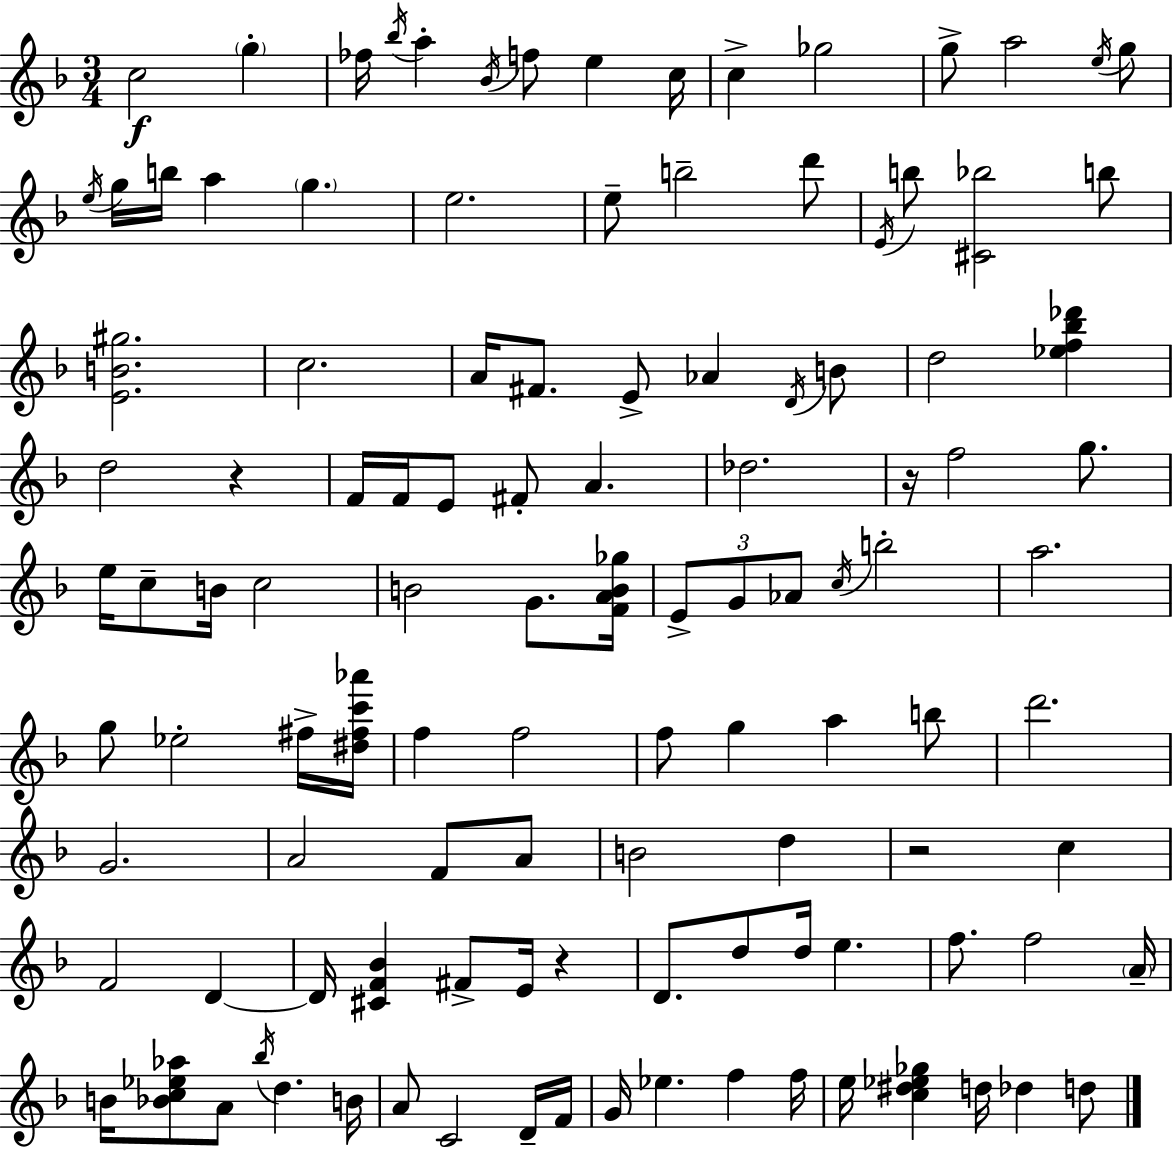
X:1
T:
M:3/4
L:1/8
K:F
!f!c4 .g2 | _f/2 {/b/2} .a2 {/B/2} =f e2 c/2 | !accent!c2 _g4 | !accent!g a4 {/e/2} g |
{/e/2} g/2 =b/2 a2 g3 | e6 | !tenuto!e !tenuto!=b4 d' | {/E/2} =b [^C_b]4 =b |
[E=B^g]6 | c6 | A/2 ^F3/2 !accent!E _A2 {/D/2} =B | d4 [_efb_d']2 |
d4 z2 | F/2 F/2 E .^F A3 | _d6 | z/2 f4 g3/2 |
e/2 !tenuto!c =B/2 c4 | =B4 G3/2 [FA=B_g]/2 | (3!accent!E G _A {/c/2} .=b4 | a6 |
g ._e4 !accent!^f/2 [^d^fc'_a']/2 | f2 f4 | f g2 a2 =b | d'6 |
G6 | A4 F A | =B4 d2 | z4 c2 |
F4 D2- | D/2 [^CFB]2 !accent!^F E/2 z2 | D3/2 d d/2 e3 | f3/2 f4 !tenuto!A/2 |
=B/2 [_Bc_e_a] =A {/_b/2} d3 =B/2 | A C4 !tenuto!D/2 F/2 | G/2 _e3 f2 f/2 | e/2 [c^d_e_g]2 =d/2 _d2 =d |]